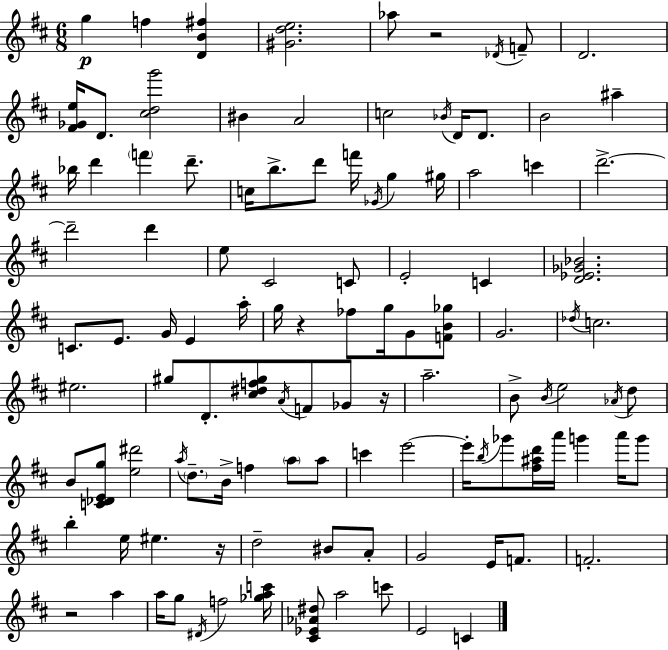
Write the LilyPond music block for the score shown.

{
  \clef treble
  \numericTimeSignature
  \time 6/8
  \key d \major
  g''4\p f''4 <d' b' fis''>4 | <gis' d'' e''>2. | aes''8 r2 \acciaccatura { des'16 } f'8-- | d'2. | \break <fis' ges' e''>16 d'8. <cis'' d'' g'''>2 | bis'4 a'2 | c''2 \acciaccatura { bes'16 } d'16 d'8. | b'2 ais''4-- | \break bes''16 d'''4 \parenthesize f'''4 d'''8.-- | c''16 b''8.-> d'''8 f'''16 \acciaccatura { ges'16 } g''4 gis''16 | a''2 c'''4 | d'''2.->~ | \break d'''2-- d'''4 | e''8 cis'2 c'8 | e'2-. c'4 | <d' ees' ges' bes'>2. | \break c'8. e'8. g'16 e'4 a''16-. | g''16 r4 fes''8 g''16 g'8 <f' b' ges''>8 | g'2. | \acciaccatura { des''16 } c''2. | \break eis''2. | gis''8 d'8.-. <cis'' dis'' f'' gis''>8 \acciaccatura { a'16 } f'8 ges'8 r16 | a''2.-- | b'8-> \acciaccatura { b'16 } e''2 \acciaccatura { aes'16 } d''8 | \break b'8 <c' des' e' g''>8 <e'' dis'''>2 | \acciaccatura { a''16 } \parenthesize d''8.-- b'16-> f''4 \parenthesize a''8 a''8 | c'''4 e'''2~ | e'''16-. \acciaccatura { b''16 } ges'''8 <fis'' ais'' d'''>16 a'''16 g'''4 a'''16 g'''8 | \break b''4-. e''16 eis''4. r16 | d''2-- bis'8 a'8-. | g'2 e'16 f'8. | f'2.-. | \break r2 a''4 | a''16 g''8 \acciaccatura { dis'16 } f''2 <ges'' a'' c'''>16 | <cis' ees' aes' dis''>8 a''2 c'''8 | e'2 c'4 | \break \bar "|."
}